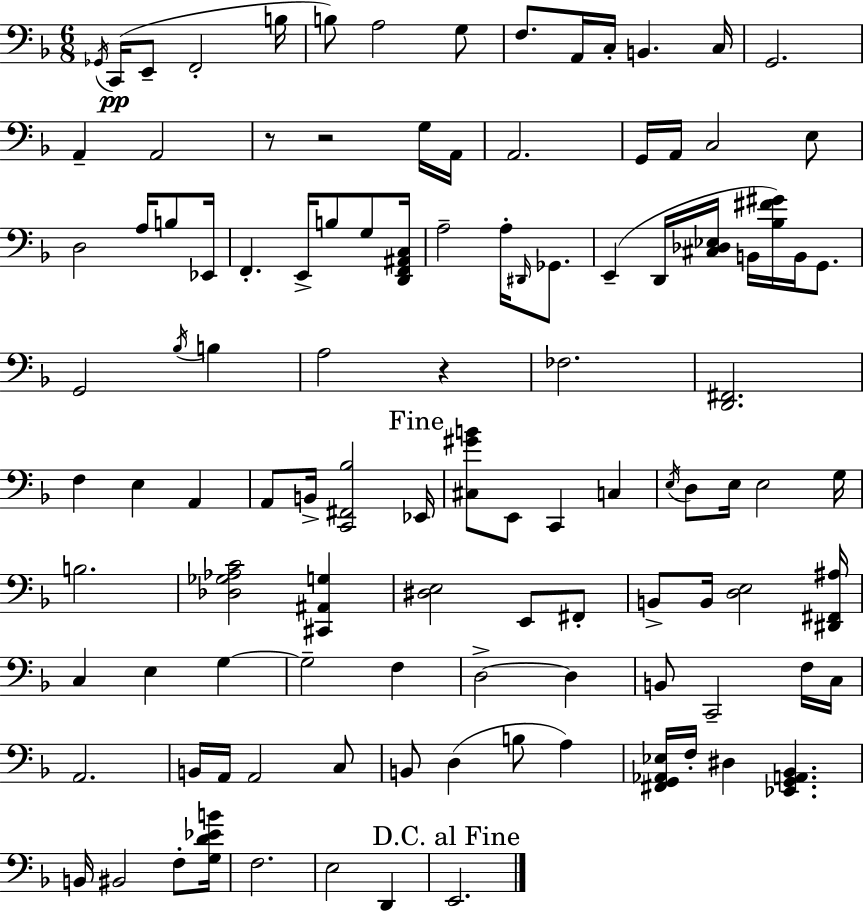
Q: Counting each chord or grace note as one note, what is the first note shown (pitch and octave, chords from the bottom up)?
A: Gb2